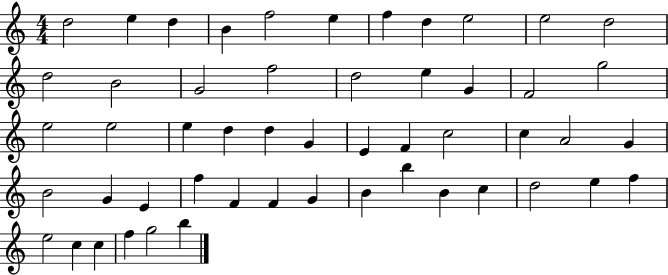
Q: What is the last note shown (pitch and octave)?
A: B5